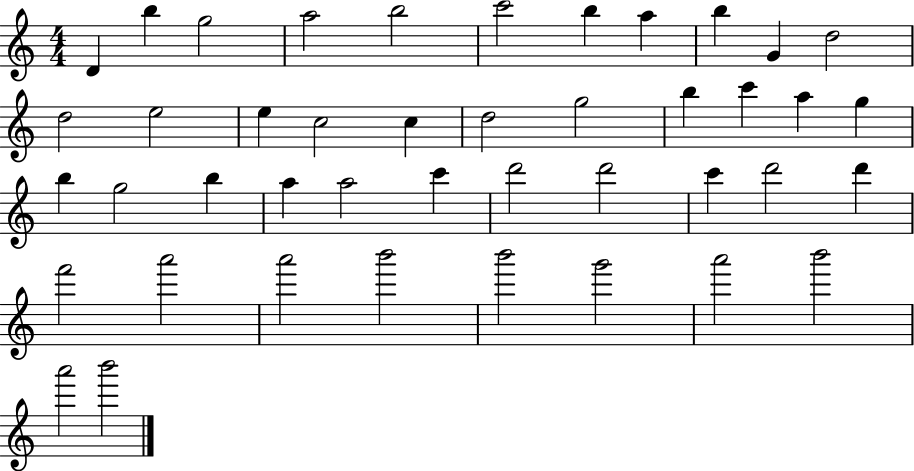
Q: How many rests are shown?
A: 0